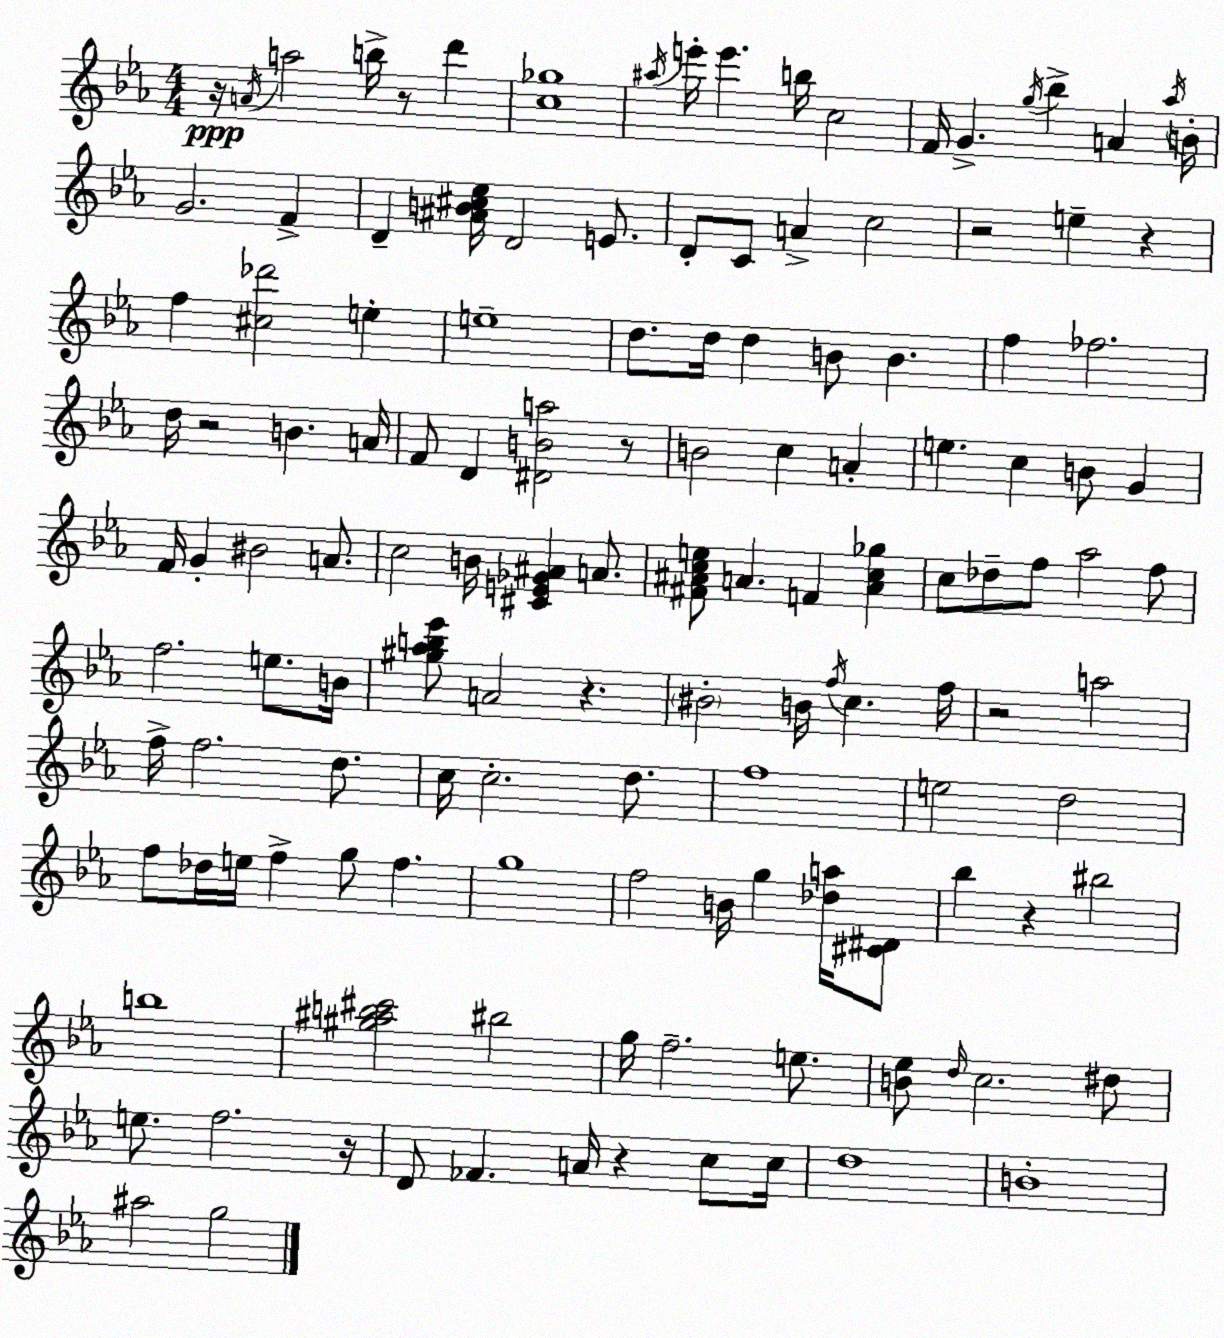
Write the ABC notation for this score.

X:1
T:
M:4/4
L:1/8
K:Cm
!ppp!z/2 {/=A/2} =a4 !accent!=b/2 z d'2 | [c_g]8 | {/^a/2} .=e'/2 =e'3 =b/2 c4 | F/2 !accent!G3 {/g/2} !accent!b2 =A2 {/_a/2} .=B/2 |
G6 !accent!F2 | !tenuto!D2 [^A=B^ce]/2 D4 =E3/2 | .D C !accent!=A2 c4 | z4 !tenuto!=e2 z2 |
f2 [^c_d']4 .=e2 | !tenuto!=e8 | d3/2 d/2 d2 =B =B3 | f2 _f6 |
d/2 z4 =B3 =A/2 | F D2 [^D=B=a]4 z | =B4 c2 .=A2 | =e3 c2 =B G2 |
F/2 .G2 ^B4 =A3/2 | c4 =B/2 [^C=E_G^A]2 =A3/2 | [^F^Ac=e] =A3 =F2 [=Ac_g]2 | c !tenuto!_d f a4 f |
f6 =e3/2 =B/2 | [^ga=be'] =A4 z3 | .^B4 =B/2 {/f/2} c3 f/2 | z4 =a4 |
!accent!f/2 f6 d3/2 | c/2 .c6 d3/2 | f8 | =e4 d4 |
f _d/2 =e/2 !accent!f2 g f3 | g8 | f4 =B/2 g2 [_d=a]/2 [^C^D] | b2 z2 ^b4 |
=b8 | [^g^a=b^c']4 ^b4 | g/2 !tenuto!f6 =e3/2 | [=Be] {d/2} c6 ^d |
=e3/2 f6 z/2 | D _F3 =A/2 z2 c c/2 | d8 | .=B8 |
^a4 g4 |]